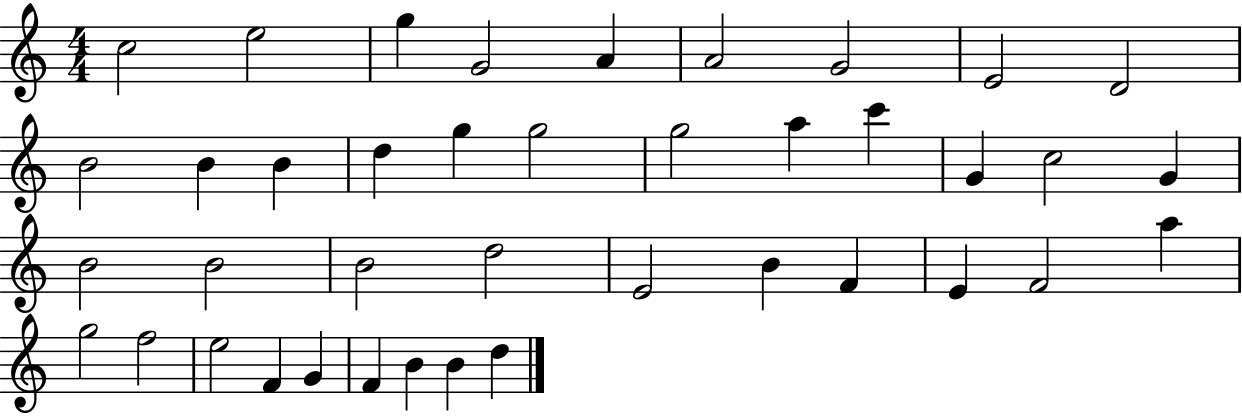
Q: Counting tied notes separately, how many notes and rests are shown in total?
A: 40